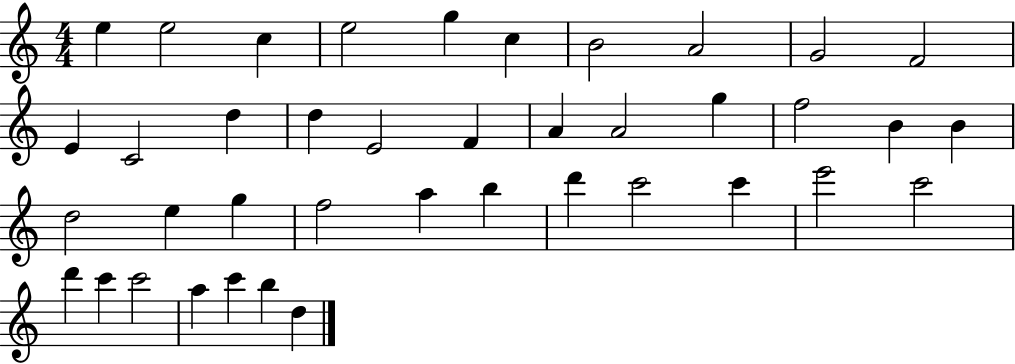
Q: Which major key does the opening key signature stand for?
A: C major